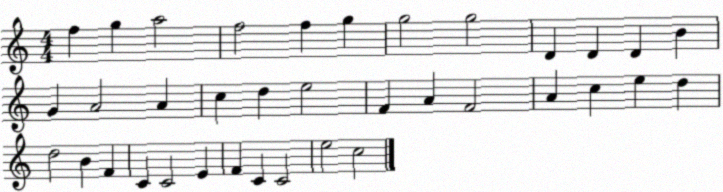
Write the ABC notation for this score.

X:1
T:
M:4/4
L:1/8
K:C
f2 g2 a4 | f4 f2 g2 | g4 g4 | D2 D2 D2 B2 |
G2 A4 A2 | c2 d2 e4 | F2 A2 F4 | A2 c2 e2 d2 |
d4 B2 F2 | C2 C4 E2 | F2 C2 C4 | e4 c4 |]